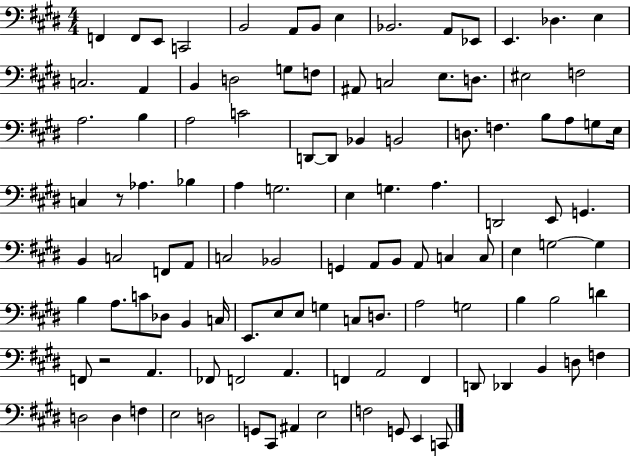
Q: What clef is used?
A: bass